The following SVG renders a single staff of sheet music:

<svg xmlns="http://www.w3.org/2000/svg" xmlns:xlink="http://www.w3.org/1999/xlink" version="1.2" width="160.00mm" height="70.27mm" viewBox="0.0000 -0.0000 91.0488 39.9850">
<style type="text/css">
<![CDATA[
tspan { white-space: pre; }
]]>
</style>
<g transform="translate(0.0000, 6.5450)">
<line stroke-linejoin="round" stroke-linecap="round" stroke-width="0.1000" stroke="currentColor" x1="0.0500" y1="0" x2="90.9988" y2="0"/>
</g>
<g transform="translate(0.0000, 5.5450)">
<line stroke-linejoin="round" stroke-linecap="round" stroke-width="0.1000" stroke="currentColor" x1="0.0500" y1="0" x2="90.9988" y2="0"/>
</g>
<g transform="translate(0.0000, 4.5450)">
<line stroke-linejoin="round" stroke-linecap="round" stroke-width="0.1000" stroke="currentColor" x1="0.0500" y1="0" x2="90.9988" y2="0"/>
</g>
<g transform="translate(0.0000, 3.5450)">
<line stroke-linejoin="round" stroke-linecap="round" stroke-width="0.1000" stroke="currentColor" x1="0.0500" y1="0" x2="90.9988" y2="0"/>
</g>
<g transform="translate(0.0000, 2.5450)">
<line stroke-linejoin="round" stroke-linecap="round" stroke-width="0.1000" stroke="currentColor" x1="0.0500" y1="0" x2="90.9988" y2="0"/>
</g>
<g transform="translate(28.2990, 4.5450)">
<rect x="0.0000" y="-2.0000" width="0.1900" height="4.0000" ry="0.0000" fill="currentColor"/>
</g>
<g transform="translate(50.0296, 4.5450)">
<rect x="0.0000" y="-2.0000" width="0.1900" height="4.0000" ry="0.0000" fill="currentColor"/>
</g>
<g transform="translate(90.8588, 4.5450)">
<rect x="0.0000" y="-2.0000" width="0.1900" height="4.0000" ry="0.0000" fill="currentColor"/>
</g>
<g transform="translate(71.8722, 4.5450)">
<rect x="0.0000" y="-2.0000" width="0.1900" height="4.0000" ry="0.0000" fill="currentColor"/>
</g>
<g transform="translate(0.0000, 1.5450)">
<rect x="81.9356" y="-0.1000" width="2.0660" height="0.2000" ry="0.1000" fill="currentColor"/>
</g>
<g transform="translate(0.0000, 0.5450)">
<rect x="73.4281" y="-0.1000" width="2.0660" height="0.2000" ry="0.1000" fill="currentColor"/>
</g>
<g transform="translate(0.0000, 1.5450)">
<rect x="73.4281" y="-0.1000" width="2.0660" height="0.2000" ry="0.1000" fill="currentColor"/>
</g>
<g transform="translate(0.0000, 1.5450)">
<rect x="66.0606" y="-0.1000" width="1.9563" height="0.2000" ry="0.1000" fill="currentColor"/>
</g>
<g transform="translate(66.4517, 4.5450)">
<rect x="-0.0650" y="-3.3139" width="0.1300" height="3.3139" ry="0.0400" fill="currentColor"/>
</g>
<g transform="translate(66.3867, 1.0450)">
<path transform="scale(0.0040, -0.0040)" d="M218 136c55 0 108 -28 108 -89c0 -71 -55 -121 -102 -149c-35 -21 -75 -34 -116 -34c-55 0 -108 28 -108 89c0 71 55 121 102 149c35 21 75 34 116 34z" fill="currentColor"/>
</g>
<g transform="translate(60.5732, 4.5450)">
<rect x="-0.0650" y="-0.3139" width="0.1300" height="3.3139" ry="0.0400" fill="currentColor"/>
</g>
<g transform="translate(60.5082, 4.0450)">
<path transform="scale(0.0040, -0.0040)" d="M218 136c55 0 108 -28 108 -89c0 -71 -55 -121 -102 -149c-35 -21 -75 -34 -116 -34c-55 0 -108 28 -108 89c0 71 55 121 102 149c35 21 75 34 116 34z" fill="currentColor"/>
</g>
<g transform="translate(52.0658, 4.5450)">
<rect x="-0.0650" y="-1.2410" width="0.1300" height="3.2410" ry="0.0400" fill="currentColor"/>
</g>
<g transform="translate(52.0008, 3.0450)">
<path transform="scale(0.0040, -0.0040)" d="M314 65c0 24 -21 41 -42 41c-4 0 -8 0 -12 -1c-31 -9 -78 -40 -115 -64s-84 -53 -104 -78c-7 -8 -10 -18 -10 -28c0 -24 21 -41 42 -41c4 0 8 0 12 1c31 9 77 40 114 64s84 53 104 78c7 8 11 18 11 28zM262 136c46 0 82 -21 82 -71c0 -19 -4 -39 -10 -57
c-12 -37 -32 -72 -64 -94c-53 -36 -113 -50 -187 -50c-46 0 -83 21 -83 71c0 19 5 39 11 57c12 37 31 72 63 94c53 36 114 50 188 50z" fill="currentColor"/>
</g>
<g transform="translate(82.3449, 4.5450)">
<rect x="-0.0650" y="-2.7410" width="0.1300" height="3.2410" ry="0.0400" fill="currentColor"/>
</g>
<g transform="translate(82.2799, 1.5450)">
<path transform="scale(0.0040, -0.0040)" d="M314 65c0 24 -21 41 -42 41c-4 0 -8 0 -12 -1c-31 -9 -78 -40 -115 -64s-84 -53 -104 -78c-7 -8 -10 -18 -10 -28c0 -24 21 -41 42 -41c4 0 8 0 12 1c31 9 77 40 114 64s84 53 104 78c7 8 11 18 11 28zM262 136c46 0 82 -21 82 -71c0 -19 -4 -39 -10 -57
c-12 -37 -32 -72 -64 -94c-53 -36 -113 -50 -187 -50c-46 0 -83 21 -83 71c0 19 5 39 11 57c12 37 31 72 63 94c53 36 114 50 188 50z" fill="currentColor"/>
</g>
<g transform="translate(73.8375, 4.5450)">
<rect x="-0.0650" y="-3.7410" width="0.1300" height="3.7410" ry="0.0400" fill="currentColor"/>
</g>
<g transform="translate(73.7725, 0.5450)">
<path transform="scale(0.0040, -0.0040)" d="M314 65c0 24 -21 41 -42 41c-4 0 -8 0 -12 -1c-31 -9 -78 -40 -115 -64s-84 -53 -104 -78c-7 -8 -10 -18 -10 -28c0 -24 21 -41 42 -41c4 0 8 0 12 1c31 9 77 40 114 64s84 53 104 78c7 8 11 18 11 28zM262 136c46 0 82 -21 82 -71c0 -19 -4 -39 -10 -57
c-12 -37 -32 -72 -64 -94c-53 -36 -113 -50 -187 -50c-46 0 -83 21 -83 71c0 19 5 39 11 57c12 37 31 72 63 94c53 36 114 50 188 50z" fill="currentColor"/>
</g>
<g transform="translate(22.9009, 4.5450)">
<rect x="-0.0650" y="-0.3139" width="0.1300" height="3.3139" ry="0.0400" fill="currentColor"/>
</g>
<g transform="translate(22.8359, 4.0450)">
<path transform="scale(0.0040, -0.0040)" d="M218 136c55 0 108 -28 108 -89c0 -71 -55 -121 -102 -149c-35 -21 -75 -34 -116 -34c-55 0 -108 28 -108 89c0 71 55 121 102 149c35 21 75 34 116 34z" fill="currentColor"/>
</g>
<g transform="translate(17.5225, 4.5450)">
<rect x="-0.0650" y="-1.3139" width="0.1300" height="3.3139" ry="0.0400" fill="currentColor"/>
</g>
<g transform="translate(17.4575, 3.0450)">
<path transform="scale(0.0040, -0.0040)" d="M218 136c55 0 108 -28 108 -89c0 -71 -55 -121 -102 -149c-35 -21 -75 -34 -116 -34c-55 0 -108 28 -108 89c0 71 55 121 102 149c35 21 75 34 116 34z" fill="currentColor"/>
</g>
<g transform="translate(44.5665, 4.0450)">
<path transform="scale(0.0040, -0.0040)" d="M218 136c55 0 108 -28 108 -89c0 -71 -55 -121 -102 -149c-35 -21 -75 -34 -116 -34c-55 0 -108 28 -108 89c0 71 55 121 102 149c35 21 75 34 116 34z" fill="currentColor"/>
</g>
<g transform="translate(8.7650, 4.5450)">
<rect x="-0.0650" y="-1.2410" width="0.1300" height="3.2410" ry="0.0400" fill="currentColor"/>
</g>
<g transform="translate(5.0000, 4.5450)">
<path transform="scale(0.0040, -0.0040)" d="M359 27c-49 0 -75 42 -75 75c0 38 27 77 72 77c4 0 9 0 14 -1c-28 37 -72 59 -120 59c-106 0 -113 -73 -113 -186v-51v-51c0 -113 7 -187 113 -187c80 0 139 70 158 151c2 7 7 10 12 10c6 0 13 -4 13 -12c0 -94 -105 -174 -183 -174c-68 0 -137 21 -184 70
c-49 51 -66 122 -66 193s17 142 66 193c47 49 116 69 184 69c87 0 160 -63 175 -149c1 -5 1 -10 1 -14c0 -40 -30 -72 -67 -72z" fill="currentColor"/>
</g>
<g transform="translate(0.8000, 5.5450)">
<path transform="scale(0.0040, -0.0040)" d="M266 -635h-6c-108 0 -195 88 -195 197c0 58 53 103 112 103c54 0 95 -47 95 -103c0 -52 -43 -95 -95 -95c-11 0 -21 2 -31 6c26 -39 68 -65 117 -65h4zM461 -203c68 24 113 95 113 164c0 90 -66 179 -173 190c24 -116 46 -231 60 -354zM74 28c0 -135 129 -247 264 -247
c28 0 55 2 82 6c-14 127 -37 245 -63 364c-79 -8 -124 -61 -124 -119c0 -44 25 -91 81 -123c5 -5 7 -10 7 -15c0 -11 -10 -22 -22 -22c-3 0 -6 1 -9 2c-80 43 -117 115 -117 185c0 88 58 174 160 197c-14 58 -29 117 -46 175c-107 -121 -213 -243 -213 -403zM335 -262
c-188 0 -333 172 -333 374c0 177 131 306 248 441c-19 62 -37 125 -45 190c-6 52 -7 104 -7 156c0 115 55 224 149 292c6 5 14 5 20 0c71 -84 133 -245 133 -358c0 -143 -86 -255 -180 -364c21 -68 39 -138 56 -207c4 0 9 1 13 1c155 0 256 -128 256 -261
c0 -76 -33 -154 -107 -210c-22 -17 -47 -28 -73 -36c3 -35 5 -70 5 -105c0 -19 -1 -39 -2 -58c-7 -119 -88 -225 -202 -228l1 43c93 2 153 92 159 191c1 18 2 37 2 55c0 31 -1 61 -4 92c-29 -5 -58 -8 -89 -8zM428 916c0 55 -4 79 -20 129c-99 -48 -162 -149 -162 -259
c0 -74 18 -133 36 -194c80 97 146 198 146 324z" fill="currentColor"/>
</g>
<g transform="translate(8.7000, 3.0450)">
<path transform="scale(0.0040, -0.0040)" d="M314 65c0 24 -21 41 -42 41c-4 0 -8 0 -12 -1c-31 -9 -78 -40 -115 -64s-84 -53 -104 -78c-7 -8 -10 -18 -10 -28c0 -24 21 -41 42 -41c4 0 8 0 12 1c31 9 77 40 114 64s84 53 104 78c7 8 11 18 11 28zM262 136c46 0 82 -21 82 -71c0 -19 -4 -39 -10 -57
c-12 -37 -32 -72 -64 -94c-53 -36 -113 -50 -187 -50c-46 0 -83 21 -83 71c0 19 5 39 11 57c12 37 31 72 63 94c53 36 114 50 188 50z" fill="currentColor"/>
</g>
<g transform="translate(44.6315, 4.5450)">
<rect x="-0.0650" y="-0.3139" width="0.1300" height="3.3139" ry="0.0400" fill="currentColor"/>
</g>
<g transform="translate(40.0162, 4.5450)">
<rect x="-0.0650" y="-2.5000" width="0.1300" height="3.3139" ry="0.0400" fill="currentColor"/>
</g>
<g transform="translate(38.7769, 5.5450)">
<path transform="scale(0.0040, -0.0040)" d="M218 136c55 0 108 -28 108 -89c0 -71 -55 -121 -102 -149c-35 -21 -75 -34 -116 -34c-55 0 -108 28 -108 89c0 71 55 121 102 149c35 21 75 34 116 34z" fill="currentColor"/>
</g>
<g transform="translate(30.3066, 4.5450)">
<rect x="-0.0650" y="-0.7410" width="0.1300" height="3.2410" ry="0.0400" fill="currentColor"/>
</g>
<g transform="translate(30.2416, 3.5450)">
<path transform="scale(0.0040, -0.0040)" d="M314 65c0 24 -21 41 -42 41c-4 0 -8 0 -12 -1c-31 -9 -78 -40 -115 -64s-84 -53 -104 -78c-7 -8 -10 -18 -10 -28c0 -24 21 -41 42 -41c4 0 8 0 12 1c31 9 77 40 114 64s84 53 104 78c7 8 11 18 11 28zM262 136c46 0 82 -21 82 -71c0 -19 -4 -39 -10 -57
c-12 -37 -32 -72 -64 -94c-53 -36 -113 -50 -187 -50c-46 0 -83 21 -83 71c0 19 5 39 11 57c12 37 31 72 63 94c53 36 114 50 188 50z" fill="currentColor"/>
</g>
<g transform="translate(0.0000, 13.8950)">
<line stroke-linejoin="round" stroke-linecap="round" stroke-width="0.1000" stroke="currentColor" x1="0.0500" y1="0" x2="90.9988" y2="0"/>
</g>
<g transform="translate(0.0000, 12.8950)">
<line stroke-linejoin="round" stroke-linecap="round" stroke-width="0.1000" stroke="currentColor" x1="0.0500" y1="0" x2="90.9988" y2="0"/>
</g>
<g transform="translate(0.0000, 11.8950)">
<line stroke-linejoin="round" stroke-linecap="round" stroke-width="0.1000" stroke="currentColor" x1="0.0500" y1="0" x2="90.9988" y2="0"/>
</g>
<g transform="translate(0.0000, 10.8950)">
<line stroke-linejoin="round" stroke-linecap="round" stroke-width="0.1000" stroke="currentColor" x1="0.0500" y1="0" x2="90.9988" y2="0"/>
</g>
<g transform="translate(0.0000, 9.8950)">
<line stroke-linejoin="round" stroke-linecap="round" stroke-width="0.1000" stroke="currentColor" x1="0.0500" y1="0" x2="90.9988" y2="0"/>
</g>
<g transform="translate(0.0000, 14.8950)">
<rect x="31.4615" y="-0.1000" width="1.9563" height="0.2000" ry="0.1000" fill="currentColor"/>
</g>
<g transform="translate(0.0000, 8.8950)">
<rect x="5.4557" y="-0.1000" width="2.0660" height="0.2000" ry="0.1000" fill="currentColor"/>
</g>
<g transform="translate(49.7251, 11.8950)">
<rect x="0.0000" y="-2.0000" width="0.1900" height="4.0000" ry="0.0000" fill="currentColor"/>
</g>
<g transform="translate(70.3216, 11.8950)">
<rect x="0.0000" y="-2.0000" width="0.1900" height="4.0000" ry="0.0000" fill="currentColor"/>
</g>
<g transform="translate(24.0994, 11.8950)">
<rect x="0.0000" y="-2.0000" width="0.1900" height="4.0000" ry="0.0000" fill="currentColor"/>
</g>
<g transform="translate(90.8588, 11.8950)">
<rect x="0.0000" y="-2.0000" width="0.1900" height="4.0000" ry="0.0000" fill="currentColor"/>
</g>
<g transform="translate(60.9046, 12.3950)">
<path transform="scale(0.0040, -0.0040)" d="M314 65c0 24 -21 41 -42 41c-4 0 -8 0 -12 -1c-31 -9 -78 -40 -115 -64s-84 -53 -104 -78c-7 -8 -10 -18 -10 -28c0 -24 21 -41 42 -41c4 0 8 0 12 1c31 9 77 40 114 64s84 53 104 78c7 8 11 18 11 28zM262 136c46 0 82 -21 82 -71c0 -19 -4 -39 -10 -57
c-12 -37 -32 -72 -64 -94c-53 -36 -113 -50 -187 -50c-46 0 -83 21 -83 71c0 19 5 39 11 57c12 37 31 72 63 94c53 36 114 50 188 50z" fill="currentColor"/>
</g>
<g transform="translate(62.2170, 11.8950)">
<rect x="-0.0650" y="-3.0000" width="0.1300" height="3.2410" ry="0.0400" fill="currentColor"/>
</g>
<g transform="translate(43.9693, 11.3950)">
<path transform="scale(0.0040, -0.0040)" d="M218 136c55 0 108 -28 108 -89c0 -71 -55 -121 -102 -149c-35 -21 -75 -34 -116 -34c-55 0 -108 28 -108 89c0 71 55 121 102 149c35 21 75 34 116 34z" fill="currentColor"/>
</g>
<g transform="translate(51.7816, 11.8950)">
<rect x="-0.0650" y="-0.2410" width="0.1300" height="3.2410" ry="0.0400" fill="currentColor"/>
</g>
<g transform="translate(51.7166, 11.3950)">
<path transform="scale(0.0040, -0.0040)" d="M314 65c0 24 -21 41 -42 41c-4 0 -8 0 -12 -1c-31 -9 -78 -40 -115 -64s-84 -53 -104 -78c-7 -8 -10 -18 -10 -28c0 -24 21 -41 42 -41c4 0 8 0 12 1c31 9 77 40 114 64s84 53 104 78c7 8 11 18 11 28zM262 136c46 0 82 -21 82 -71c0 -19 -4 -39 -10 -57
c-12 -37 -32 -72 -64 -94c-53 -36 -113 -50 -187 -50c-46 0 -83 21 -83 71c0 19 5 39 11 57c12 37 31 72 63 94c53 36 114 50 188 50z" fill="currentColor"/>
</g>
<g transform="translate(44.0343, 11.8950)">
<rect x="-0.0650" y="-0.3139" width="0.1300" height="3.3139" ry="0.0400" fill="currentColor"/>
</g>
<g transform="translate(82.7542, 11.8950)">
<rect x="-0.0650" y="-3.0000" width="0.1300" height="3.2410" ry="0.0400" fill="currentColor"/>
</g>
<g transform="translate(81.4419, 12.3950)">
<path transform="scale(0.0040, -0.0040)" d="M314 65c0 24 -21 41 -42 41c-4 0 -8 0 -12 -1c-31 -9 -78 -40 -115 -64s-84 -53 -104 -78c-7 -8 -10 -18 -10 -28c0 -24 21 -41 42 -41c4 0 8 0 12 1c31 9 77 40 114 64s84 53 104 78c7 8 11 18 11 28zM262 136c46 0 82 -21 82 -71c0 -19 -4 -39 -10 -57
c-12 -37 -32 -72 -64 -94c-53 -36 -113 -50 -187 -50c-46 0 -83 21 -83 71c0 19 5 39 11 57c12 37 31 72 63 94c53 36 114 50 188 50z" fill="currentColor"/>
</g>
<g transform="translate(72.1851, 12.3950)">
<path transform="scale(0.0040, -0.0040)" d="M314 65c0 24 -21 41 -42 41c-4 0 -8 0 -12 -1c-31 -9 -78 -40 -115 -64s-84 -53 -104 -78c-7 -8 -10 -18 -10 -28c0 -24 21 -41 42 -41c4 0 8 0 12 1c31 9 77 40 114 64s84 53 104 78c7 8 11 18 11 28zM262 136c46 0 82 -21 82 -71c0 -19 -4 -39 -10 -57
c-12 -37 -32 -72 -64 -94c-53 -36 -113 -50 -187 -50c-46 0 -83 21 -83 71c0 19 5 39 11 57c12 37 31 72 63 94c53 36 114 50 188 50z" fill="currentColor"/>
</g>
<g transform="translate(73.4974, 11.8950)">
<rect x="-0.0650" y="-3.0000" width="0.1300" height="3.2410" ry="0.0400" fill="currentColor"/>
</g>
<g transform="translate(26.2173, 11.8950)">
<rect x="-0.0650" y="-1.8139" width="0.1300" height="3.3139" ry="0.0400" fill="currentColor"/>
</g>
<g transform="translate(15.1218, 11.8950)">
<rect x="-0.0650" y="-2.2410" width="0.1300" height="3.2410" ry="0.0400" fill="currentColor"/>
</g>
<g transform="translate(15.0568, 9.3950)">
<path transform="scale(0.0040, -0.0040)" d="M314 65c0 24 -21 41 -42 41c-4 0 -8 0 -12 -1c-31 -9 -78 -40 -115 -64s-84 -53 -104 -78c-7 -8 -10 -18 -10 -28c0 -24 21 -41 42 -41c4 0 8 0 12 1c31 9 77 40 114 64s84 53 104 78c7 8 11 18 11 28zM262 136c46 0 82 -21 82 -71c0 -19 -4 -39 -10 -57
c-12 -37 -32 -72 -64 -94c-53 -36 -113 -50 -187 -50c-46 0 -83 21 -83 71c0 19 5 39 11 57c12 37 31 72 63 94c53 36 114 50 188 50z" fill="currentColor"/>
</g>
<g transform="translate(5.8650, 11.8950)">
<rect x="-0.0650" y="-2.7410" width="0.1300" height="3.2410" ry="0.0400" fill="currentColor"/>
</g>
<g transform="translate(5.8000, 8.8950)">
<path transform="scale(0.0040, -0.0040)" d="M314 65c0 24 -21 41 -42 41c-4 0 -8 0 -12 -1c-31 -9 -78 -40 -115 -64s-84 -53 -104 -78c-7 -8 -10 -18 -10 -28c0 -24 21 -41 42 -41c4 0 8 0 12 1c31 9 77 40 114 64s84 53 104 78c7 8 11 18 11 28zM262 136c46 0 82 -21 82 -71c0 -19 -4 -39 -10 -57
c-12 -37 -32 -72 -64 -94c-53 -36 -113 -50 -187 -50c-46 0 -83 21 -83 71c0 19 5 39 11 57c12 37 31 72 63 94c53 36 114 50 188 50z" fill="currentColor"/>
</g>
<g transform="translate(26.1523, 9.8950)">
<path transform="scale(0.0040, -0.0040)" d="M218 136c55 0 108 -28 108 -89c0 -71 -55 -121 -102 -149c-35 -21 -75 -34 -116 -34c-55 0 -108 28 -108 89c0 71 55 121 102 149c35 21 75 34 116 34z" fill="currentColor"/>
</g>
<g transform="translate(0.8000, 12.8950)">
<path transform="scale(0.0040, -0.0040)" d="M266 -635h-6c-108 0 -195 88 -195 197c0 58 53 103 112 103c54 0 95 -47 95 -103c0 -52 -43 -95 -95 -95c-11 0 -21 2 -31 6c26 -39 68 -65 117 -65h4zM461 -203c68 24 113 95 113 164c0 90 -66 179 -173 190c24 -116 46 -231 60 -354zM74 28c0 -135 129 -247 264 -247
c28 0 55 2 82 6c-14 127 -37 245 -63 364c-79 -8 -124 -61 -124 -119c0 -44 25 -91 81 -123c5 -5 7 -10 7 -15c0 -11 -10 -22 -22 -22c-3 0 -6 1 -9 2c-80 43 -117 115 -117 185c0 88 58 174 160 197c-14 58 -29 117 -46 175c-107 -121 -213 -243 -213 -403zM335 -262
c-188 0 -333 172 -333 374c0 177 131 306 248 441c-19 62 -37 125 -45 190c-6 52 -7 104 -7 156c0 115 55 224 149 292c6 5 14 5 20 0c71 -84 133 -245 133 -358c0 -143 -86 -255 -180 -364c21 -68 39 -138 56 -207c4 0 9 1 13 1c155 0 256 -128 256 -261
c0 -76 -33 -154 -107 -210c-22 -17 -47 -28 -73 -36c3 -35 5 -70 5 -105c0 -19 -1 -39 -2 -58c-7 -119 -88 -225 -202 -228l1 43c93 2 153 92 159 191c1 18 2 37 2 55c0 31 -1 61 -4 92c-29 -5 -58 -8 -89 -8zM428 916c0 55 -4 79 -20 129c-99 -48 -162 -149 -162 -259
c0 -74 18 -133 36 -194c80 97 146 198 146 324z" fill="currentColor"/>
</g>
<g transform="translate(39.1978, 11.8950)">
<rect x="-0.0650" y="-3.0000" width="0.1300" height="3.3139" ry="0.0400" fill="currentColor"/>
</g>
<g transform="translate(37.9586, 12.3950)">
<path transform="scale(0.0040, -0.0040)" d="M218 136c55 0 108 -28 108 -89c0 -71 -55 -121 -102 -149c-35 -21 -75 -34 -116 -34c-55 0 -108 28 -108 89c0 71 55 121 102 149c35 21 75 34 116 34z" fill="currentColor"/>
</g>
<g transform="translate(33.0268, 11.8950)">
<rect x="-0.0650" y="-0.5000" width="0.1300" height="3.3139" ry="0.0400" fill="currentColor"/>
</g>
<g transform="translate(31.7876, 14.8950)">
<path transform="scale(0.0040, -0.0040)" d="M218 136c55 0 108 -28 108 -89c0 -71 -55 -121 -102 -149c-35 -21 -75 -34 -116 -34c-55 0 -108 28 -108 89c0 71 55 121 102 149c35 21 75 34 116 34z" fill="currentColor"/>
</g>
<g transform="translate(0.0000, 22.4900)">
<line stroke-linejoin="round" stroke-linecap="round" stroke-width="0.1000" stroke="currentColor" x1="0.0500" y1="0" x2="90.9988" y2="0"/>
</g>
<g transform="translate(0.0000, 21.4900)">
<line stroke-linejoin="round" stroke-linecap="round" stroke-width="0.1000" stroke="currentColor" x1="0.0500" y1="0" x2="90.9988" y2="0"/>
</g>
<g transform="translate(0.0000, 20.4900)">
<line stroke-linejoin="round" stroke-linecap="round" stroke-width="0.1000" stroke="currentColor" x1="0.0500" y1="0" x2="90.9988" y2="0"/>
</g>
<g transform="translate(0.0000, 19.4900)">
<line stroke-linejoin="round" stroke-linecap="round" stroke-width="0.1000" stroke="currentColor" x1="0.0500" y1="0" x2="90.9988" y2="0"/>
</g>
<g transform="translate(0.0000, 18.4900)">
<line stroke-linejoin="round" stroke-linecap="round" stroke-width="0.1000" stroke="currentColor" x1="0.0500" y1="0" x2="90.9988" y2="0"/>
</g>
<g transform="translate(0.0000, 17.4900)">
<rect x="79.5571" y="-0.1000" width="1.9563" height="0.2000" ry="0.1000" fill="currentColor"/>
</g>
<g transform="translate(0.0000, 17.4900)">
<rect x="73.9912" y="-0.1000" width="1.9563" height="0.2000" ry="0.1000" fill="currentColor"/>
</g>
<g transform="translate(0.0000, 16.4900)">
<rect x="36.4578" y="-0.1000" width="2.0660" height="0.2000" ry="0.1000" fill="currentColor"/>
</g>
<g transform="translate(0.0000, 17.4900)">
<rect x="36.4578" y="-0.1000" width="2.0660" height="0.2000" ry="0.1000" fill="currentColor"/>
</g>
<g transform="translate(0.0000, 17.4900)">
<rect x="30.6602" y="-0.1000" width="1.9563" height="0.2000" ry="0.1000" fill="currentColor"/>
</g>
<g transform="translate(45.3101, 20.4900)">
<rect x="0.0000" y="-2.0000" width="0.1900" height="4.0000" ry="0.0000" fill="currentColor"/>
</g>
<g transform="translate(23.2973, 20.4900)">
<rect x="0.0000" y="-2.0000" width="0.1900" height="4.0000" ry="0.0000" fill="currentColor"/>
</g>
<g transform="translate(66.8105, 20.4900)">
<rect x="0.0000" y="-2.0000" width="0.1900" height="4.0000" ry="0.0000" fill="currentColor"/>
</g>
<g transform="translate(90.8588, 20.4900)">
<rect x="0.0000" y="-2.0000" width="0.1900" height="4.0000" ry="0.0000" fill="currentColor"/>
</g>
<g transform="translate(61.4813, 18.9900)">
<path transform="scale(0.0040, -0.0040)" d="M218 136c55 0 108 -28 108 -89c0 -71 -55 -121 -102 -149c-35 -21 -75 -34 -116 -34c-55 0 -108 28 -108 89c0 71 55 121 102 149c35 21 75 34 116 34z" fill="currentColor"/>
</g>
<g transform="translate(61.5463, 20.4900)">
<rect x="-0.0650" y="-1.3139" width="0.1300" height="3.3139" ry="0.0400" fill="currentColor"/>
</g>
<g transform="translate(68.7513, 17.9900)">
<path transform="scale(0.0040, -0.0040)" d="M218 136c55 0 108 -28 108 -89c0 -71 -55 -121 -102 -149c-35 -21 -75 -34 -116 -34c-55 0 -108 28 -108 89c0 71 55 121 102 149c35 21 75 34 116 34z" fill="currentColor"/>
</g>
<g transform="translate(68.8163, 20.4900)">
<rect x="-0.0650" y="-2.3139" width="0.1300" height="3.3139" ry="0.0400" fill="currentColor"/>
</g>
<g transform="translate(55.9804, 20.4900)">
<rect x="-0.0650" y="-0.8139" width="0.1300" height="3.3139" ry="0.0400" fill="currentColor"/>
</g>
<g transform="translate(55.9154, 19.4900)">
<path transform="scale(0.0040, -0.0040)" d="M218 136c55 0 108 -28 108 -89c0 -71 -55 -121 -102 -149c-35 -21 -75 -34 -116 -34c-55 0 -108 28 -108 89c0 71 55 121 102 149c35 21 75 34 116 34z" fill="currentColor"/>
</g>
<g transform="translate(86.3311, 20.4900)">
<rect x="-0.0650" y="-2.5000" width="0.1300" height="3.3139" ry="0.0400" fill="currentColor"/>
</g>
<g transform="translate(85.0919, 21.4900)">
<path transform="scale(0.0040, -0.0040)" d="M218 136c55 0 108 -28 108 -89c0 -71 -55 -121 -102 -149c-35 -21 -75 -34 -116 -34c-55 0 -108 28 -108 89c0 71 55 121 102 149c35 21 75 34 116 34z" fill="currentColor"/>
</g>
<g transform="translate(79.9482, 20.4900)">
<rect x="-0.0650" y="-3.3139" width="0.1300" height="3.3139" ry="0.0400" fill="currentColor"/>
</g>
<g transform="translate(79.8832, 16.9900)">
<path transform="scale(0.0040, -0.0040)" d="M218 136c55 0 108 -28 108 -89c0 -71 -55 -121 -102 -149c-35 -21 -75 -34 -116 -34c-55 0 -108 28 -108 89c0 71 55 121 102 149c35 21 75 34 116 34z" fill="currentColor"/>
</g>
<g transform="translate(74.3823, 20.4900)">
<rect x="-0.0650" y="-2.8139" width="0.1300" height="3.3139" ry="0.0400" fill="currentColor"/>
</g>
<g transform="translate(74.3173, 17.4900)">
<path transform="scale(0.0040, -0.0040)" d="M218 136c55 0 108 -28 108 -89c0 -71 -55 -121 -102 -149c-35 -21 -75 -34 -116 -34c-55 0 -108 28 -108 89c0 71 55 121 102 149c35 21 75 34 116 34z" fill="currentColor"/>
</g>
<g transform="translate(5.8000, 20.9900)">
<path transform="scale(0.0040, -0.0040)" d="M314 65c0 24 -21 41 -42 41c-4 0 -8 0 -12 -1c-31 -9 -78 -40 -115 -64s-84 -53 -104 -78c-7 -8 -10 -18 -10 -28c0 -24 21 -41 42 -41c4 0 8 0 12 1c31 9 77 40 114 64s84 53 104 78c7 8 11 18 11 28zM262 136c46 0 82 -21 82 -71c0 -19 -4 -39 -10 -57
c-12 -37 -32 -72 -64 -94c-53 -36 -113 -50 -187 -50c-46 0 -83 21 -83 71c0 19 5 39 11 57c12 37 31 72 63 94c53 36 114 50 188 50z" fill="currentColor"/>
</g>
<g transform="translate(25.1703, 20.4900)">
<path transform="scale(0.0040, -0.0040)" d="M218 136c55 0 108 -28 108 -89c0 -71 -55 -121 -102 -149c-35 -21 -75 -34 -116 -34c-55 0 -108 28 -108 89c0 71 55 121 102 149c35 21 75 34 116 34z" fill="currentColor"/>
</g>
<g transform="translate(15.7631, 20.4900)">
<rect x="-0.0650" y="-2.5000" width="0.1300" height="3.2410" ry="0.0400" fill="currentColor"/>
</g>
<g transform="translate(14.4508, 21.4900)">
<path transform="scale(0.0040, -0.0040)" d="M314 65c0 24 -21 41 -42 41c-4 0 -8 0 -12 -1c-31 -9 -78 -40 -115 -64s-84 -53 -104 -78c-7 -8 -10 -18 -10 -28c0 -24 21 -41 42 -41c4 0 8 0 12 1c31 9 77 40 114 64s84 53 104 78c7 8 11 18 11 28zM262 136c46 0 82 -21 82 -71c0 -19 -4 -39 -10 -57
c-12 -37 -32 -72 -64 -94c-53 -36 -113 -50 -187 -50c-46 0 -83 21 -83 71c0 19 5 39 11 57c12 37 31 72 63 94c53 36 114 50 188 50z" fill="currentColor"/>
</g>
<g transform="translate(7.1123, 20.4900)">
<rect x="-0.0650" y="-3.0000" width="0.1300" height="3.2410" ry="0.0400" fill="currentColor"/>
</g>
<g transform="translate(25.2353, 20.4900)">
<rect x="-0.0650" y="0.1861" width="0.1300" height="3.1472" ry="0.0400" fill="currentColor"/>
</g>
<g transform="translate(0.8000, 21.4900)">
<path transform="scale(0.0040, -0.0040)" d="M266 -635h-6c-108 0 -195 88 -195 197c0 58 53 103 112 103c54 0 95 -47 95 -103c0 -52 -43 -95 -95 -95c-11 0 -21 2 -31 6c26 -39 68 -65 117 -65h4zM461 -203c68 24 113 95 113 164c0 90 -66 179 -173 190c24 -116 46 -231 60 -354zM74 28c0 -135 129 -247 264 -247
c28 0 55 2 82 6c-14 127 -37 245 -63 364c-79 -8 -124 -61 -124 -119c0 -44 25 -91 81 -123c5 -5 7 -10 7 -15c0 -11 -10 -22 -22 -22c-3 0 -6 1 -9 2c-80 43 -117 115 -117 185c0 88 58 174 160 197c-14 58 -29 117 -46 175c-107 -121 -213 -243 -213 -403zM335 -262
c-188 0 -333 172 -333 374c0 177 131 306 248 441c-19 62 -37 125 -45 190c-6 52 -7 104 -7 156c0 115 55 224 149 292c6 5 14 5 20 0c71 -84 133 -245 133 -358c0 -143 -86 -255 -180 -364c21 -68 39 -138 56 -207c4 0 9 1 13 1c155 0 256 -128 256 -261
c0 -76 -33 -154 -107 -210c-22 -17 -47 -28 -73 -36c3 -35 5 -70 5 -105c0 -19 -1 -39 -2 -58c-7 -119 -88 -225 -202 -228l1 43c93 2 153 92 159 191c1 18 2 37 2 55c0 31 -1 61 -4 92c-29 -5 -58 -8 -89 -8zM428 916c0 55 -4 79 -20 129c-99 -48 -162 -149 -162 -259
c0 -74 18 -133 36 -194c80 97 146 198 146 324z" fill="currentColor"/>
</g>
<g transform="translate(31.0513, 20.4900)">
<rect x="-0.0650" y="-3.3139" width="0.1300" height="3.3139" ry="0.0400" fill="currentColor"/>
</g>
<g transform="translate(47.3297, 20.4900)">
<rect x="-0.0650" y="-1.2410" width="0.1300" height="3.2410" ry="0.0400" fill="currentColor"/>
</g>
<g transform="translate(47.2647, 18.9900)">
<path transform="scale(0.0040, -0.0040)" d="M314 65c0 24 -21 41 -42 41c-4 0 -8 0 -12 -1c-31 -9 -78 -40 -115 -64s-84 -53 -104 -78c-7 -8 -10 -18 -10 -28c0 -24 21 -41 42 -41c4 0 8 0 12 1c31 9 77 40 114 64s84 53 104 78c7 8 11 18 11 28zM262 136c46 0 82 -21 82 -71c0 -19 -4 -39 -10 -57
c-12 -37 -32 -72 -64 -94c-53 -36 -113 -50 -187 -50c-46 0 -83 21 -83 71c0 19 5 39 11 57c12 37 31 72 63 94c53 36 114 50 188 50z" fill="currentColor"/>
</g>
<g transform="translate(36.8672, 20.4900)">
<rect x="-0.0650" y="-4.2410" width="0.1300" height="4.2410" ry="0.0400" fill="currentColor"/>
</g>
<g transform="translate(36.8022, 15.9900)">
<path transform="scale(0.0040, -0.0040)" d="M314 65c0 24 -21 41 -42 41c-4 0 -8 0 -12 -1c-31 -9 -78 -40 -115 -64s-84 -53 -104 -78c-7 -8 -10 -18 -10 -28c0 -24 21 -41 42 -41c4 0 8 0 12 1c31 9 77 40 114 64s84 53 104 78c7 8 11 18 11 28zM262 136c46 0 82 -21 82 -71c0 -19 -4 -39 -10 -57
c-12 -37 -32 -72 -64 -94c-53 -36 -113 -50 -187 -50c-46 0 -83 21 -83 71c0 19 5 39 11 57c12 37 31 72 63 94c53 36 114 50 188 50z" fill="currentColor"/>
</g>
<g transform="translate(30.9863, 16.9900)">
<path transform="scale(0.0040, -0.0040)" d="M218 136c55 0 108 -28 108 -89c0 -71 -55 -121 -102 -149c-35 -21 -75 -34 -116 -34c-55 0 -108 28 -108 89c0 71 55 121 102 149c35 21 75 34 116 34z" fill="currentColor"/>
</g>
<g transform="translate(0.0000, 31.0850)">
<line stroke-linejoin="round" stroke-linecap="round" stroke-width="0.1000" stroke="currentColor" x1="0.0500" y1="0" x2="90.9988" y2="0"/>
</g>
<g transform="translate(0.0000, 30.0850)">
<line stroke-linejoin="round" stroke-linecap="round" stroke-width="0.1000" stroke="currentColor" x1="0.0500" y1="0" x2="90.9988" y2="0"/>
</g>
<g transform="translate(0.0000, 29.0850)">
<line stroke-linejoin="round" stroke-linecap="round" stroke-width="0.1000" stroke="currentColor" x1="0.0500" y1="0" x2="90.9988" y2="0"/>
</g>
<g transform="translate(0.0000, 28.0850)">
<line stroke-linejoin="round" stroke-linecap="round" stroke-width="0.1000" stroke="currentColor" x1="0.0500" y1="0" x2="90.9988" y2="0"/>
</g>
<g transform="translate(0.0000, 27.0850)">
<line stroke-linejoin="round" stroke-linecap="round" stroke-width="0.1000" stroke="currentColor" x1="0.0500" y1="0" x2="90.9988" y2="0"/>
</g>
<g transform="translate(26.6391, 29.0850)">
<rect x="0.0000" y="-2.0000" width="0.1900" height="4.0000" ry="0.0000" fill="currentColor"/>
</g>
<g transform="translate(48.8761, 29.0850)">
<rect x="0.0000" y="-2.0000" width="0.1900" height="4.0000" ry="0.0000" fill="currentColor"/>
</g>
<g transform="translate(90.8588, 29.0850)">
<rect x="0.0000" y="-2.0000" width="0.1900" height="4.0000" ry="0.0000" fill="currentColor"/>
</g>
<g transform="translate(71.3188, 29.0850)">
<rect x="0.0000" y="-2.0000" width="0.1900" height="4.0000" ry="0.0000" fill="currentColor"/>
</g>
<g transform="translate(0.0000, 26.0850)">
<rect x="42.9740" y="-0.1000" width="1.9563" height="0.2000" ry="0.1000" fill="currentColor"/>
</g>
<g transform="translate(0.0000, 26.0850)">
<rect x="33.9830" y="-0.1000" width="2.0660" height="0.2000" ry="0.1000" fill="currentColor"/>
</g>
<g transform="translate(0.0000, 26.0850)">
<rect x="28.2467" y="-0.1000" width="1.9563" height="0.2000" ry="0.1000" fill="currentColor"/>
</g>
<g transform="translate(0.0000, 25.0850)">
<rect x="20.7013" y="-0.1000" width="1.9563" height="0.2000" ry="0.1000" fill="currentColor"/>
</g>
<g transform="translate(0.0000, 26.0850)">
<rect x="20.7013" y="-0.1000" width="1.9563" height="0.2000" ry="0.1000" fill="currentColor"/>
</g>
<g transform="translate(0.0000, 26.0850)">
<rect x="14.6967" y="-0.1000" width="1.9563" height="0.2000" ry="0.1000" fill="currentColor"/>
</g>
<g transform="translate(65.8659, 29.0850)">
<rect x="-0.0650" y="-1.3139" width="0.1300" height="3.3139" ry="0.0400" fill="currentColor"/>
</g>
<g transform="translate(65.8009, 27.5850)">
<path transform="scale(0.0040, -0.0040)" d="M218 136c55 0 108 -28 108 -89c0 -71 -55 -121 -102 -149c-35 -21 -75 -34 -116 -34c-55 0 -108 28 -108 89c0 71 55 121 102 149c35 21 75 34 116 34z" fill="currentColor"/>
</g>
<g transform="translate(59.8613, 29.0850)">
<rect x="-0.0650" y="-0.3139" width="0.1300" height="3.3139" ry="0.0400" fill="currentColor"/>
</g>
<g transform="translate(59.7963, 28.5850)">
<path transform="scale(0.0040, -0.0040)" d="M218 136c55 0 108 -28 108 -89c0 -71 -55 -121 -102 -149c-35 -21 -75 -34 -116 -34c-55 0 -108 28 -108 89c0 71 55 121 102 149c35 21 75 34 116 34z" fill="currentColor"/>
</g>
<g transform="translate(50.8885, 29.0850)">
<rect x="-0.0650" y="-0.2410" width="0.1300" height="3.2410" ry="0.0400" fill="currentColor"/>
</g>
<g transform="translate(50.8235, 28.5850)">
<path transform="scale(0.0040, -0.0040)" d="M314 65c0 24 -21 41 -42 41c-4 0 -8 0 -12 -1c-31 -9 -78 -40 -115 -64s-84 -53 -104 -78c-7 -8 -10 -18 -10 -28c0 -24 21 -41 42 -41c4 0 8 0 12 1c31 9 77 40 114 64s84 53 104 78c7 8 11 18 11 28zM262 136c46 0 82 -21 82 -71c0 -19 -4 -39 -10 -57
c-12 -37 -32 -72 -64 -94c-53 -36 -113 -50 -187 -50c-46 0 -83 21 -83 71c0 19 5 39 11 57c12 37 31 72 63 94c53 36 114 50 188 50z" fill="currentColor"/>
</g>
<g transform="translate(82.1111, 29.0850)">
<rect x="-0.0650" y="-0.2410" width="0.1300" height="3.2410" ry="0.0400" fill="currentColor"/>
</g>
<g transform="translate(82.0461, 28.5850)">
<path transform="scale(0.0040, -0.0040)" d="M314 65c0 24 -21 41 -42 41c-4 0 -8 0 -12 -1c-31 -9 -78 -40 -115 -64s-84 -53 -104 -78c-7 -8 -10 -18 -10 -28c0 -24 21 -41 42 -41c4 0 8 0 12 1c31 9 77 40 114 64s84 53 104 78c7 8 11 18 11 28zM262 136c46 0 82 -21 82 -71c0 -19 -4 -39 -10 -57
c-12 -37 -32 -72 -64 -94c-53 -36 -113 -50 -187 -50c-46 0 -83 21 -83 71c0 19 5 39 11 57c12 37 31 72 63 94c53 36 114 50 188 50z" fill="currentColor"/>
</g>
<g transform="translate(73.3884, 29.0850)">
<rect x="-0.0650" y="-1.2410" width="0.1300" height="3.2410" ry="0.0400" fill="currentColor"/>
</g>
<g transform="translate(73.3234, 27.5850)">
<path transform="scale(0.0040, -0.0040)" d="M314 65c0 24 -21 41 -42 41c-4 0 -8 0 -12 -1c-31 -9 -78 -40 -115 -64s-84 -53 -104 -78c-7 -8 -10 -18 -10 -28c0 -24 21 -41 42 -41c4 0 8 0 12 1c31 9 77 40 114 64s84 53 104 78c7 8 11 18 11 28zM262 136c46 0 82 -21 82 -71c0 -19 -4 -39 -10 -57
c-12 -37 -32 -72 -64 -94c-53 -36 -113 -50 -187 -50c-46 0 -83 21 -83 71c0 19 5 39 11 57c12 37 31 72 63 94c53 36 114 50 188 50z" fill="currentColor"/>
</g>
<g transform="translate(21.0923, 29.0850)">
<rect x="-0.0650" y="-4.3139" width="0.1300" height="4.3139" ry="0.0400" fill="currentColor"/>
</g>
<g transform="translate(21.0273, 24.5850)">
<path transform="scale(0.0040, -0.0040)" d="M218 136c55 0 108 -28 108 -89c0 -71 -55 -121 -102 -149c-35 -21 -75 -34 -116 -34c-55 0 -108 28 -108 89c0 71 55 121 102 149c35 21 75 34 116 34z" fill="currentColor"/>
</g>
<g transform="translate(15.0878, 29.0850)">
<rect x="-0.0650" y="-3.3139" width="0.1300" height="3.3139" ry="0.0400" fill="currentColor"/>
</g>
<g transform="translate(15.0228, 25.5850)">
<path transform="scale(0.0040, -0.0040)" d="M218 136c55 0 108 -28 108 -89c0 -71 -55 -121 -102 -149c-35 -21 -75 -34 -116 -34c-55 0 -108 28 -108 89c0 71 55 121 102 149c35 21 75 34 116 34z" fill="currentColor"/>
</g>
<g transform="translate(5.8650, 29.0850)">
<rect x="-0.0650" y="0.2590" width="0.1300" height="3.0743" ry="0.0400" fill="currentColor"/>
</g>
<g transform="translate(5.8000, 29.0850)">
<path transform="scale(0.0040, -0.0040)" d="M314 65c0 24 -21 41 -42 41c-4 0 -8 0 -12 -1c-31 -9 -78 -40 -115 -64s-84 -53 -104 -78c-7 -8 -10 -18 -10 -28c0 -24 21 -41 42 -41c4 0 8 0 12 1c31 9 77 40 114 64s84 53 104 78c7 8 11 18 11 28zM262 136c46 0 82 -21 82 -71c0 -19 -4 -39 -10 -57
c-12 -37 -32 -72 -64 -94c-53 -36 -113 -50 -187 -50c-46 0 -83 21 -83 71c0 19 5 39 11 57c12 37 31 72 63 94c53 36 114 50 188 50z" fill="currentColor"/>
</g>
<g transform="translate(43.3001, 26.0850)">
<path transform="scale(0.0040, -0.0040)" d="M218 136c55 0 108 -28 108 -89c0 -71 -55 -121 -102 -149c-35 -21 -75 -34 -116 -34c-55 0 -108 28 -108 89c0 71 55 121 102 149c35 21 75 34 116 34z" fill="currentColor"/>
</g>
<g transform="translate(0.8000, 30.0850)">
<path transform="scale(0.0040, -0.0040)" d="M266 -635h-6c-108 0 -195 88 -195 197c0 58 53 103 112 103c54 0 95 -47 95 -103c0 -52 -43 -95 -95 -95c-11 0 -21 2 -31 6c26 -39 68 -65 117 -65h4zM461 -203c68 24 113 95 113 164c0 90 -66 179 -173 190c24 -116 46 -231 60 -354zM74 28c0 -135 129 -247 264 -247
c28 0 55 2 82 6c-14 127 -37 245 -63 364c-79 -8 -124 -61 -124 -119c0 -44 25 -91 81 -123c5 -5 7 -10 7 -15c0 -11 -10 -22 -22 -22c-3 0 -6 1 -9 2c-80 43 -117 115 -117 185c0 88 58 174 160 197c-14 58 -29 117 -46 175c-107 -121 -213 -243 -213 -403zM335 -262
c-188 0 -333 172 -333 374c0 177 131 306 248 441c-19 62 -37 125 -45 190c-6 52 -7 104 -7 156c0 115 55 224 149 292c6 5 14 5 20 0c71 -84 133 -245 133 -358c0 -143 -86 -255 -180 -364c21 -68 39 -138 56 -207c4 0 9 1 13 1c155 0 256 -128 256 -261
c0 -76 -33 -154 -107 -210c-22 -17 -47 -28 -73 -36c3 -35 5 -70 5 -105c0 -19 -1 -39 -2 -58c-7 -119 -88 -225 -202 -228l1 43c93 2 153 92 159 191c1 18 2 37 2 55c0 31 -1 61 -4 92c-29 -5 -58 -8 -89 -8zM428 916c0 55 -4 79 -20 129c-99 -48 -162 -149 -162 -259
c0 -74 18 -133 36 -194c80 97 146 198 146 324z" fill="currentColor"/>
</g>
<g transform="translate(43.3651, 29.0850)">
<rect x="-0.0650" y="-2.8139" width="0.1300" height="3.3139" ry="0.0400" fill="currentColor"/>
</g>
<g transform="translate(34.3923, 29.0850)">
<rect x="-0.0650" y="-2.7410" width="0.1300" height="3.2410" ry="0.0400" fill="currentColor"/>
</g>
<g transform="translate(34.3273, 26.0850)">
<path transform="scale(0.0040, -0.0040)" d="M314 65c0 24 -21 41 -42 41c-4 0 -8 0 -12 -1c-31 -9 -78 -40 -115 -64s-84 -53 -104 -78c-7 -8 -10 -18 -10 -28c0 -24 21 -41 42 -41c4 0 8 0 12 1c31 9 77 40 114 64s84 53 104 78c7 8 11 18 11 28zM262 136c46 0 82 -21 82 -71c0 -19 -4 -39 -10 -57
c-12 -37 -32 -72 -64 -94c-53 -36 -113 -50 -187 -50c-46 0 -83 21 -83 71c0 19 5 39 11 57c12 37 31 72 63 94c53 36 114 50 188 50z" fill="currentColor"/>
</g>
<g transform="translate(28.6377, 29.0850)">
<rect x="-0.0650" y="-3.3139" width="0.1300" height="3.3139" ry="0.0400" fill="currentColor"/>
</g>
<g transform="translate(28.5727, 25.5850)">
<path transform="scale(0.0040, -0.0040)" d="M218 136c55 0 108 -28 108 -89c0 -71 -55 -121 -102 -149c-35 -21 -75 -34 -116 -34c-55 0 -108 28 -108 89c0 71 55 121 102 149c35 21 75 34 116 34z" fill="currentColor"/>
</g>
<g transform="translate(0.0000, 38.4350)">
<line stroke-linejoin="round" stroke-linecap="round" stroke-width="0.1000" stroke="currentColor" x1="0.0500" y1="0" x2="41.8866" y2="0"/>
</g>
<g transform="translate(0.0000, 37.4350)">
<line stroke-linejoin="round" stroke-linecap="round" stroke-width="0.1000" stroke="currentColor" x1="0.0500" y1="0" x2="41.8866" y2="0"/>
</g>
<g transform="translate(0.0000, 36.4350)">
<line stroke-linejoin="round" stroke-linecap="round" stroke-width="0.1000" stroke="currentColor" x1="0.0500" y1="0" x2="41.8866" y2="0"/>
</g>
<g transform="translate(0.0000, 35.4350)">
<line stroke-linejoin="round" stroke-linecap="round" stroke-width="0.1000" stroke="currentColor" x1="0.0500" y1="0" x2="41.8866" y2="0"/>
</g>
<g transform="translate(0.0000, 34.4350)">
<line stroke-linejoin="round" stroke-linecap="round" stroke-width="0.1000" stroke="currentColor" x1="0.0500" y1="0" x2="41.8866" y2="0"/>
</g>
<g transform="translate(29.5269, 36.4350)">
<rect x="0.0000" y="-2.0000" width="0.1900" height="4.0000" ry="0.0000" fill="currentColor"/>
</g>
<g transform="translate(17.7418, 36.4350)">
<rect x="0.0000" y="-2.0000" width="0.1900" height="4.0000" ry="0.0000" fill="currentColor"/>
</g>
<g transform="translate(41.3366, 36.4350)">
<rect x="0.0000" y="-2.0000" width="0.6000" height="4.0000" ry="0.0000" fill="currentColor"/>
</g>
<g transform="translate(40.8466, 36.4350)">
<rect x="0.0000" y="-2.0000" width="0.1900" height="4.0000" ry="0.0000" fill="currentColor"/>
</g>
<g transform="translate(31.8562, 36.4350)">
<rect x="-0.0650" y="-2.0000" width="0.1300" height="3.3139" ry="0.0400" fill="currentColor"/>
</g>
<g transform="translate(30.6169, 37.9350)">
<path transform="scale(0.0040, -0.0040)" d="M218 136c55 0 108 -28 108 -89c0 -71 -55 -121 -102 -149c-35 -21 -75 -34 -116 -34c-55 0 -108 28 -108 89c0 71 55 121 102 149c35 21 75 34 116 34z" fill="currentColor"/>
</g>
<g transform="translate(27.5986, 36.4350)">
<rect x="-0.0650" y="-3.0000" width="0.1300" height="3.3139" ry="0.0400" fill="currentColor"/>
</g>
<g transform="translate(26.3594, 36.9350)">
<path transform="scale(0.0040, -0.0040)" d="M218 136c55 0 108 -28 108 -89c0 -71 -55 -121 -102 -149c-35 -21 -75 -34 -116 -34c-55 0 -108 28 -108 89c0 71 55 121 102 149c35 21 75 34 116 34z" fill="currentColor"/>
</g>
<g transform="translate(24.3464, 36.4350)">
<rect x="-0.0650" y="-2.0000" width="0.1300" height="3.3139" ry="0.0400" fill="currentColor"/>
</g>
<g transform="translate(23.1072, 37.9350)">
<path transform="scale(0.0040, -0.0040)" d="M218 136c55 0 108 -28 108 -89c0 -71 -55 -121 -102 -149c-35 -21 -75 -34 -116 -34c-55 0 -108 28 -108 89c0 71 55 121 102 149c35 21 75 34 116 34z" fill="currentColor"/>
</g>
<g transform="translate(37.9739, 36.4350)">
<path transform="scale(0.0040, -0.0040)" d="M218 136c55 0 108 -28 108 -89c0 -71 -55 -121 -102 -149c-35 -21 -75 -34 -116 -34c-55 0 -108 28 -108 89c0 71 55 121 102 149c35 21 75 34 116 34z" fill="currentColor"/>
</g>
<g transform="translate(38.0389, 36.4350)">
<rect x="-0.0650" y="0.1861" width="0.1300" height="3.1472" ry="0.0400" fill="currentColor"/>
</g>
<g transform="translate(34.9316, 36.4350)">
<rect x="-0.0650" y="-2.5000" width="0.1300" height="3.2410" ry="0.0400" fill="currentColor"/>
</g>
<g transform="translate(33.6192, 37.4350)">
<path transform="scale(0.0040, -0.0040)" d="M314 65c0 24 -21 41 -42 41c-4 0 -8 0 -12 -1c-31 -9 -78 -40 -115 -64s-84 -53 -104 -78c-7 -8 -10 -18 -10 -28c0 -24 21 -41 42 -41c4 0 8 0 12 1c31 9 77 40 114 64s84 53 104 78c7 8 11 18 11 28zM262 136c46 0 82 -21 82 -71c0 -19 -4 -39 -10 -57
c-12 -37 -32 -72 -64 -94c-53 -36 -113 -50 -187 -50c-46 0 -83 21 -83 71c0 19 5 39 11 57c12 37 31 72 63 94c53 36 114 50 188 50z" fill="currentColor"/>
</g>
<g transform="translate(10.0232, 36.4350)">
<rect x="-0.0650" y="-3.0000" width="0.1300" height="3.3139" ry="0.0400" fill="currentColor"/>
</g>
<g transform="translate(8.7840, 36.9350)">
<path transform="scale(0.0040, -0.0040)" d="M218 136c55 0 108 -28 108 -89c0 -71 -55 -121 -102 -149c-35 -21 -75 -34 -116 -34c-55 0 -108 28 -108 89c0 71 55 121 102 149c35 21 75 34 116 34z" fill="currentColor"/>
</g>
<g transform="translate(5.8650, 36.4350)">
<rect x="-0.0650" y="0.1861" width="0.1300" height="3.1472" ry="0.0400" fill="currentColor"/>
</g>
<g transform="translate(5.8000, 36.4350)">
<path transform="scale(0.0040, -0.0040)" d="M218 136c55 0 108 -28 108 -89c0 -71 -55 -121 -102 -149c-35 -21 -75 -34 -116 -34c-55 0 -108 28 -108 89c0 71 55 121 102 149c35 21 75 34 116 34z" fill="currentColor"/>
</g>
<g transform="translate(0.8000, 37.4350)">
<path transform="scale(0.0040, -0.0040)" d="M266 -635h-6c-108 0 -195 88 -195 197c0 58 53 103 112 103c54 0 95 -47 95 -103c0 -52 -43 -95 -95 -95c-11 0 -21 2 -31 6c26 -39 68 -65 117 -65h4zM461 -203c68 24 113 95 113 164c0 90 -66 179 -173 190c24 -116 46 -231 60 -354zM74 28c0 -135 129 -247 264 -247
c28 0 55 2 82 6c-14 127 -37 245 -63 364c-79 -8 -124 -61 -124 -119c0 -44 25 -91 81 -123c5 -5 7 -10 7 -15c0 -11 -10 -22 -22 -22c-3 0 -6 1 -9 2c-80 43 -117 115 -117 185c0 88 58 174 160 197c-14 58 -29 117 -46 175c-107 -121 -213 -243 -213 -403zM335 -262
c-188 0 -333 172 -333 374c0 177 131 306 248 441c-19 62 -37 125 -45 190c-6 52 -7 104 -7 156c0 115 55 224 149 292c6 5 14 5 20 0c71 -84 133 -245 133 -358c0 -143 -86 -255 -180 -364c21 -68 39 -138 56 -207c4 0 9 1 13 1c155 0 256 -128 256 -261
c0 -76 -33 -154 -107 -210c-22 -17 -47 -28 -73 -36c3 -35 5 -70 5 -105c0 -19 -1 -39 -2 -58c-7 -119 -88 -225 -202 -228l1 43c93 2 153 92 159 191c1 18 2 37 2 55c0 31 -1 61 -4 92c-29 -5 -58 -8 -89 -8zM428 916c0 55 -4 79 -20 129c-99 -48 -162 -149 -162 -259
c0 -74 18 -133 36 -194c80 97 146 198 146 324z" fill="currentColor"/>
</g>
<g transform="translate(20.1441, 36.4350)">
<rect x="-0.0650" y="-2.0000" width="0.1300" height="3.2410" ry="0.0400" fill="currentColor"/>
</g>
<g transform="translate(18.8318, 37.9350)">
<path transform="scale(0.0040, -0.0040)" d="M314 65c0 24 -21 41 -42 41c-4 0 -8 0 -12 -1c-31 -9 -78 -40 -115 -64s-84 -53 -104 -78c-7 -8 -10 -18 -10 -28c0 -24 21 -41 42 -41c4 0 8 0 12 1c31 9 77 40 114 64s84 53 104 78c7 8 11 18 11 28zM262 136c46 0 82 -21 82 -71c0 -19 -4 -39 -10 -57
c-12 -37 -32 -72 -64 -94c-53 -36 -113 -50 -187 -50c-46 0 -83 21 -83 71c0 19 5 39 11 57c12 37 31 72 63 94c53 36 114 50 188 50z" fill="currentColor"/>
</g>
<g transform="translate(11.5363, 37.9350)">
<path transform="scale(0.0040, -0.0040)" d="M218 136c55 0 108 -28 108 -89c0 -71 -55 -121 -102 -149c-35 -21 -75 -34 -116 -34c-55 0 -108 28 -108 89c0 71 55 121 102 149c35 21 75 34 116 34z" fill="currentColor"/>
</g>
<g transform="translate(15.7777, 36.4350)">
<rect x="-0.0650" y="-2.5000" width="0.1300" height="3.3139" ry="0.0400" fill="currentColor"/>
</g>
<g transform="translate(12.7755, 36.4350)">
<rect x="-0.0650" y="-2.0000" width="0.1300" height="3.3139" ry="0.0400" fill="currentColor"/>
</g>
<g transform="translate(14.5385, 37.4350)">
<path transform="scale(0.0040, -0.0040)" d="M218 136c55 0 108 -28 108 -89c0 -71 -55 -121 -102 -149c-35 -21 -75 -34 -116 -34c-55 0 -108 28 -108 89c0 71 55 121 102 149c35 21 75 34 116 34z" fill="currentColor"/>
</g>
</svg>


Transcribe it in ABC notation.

X:1
T:
M:C
L:1/8
K:C
e4 e2 c2 | d4 G2 c2 | e4 c2 b2 | c'4 a4 |
a4 g4 | f2 C2 A2 c2 | c4 A4 | A4 A4 |
A4 G4 | B2 b2 d'4 | e4 d2 e2 | g2 a2 b2 G2 |
B4 b2 d'2 | b2 a4 a2 | c4 c2 e2 | e4 c4 |
B2 A2 F2 G2 | F4 F2 A2 | F2 G4 B2 |]